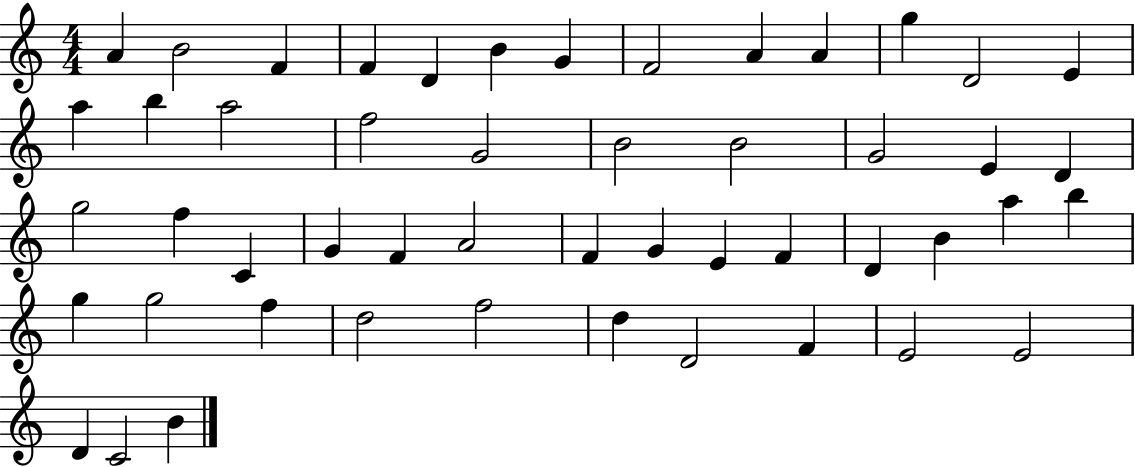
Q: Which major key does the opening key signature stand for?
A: C major